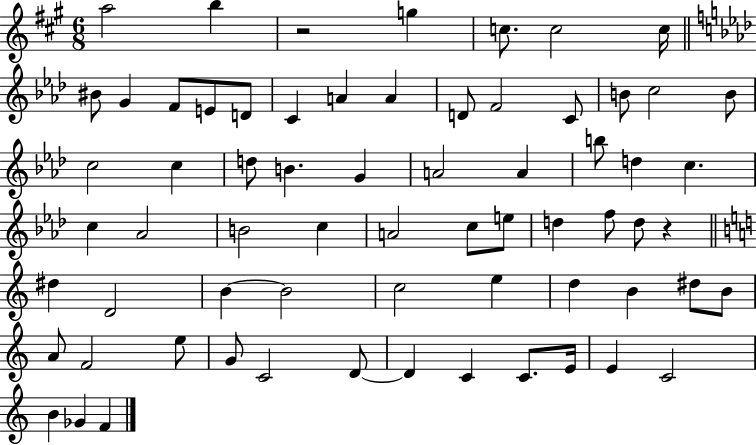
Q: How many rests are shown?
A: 2